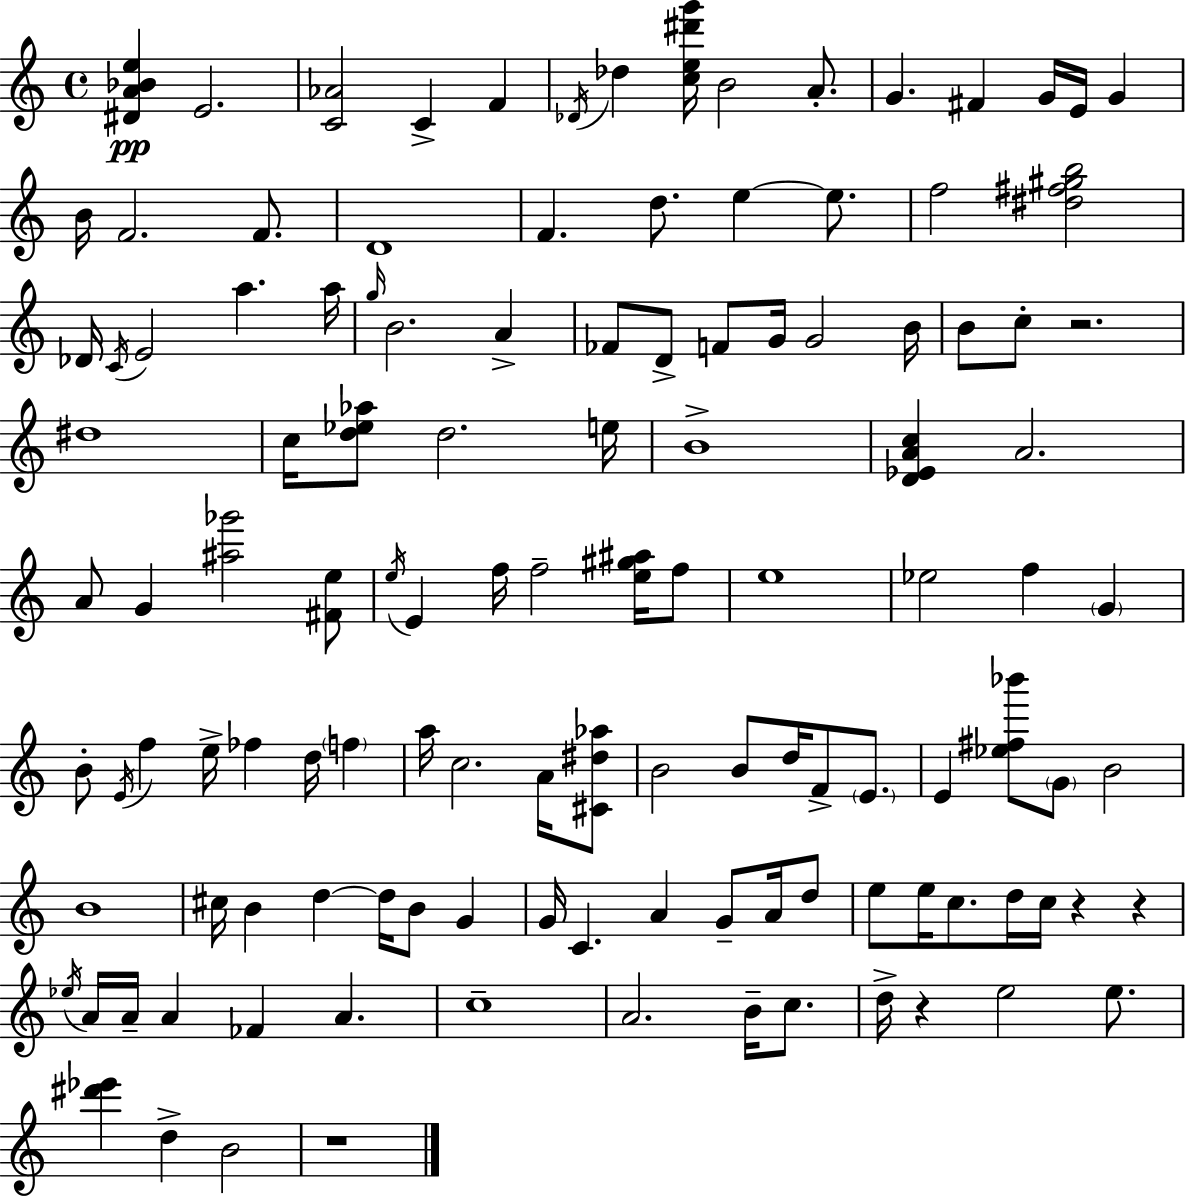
{
  \clef treble
  \time 4/4
  \defaultTimeSignature
  \key c \major
  <dis' a' bes' e''>4\pp e'2. | <c' aes'>2 c'4-> f'4 | \acciaccatura { des'16 } des''4 <c'' e'' dis''' g'''>16 b'2 a'8.-. | g'4. fis'4 g'16 e'16 g'4 | \break b'16 f'2. f'8. | d'1 | f'4. d''8. e''4~ e''8. | f''2 <dis'' fis'' gis'' b''>2 | \break des'16 \acciaccatura { c'16 } e'2 a''4. a''16 | \grace { g''16 } b'2. a'4-> | fes'8 d'8-> f'8 g'16 g'2 b'16 | b'8 c''8-. r2. | \break dis''1 | c''16 <d'' ees'' aes''>8 d''2. e''16 | b'1-> | <d' ees' a' c''>4 a'2. | \break a'8 g'4 <ais'' ges'''>2 <fis' e''>8 | \acciaccatura { e''16 } e'4 f''16 f''2-- <e'' gis'' ais''>16 f''8 | e''1 | ees''2 f''4 \parenthesize g'4 | \break b'8-. \acciaccatura { e'16 } f''4 e''16-> fes''4 d''16 \parenthesize f''4 | a''16 c''2. a'16 <cis' dis'' aes''>8 | b'2 b'8 d''16 f'8-> \parenthesize e'8. | e'4 <ees'' fis'' bes'''>8 \parenthesize g'8 b'2 | \break b'1 | cis''16 b'4 d''4~ d''16 b'8 g'4 | g'16 c'4. a'4 g'8-- a'16 d''8 | e''8 e''16 c''8. d''16 c''16 r4 r4 | \break \acciaccatura { ees''16 } a'16 a'16-- a'4 fes'4 a'4. | c''1-- | a'2. b'16-- c''8. | d''16-> r4 e''2 e''8. | \break <dis''' ees'''>4 d''4-> b'2 | r1 | \bar "|."
}